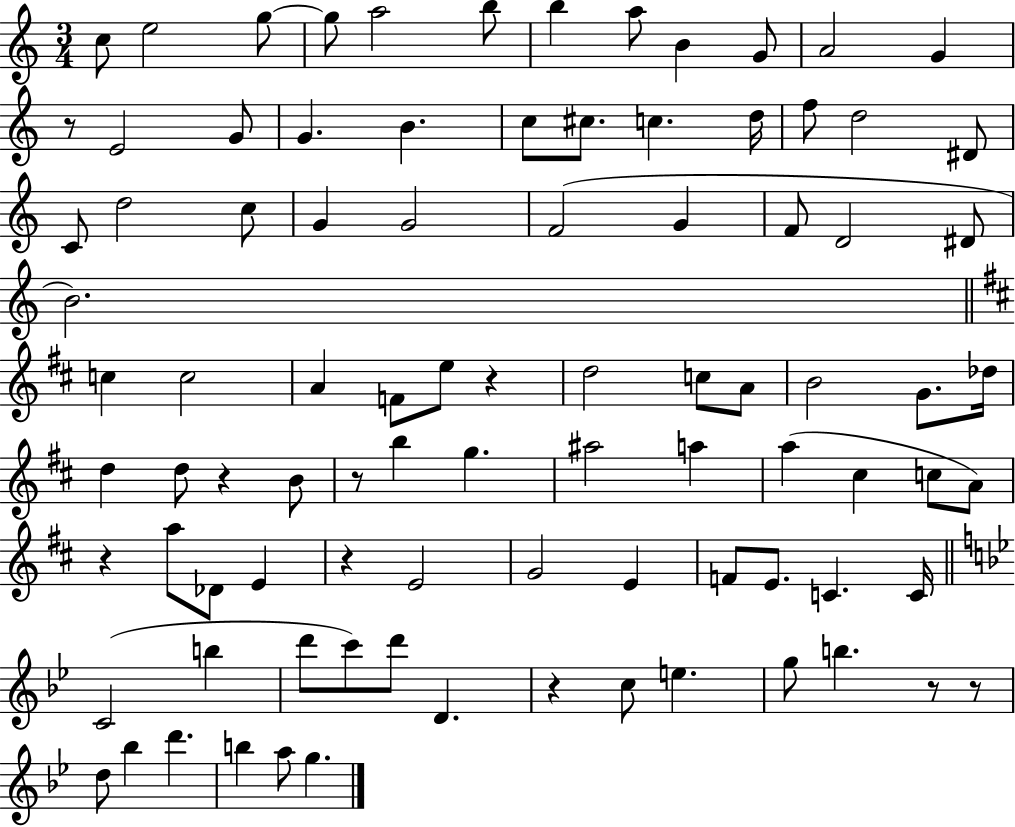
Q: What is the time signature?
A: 3/4